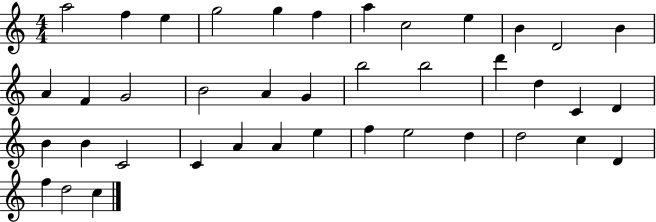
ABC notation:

X:1
T:
M:4/4
L:1/8
K:C
a4 f2 e2 | g4 g2 f2 | a2 c4 e2 | B2 D4 B2 |
A2 F2 G4 | B4 A2 G2 | b4 b4 | d'2 d2 C2 D2 |
B2 B2 C4 | C2 A2 A2 e2 | f2 e4 d2 | d4 c2 D2 |
f2 d4 c2 |]